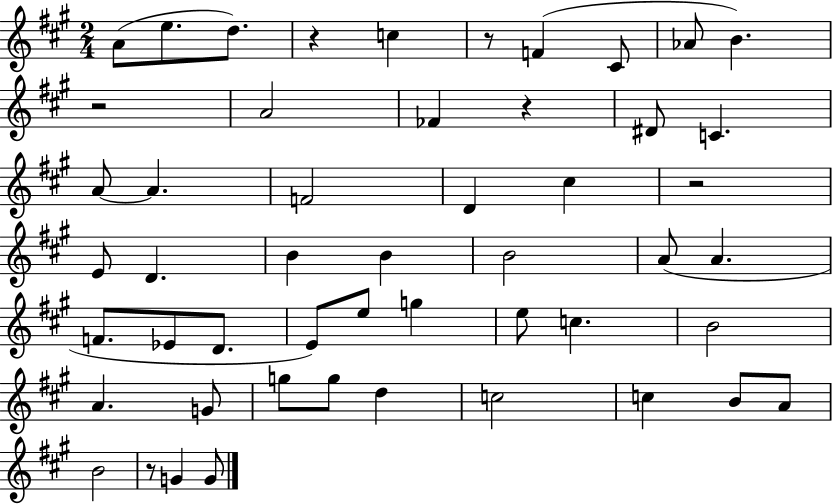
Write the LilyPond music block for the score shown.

{
  \clef treble
  \numericTimeSignature
  \time 2/4
  \key a \major
  a'8( e''8. d''8.) | r4 c''4 | r8 f'4( cis'8 | aes'8 b'4.) | \break r2 | a'2 | fes'4 r4 | dis'8 c'4. | \break a'8~ a'4. | f'2 | d'4 cis''4 | r2 | \break e'8 d'4. | b'4 b'4 | b'2 | a'8( a'4. | \break f'8. ees'8 d'8. | e'8) e''8 g''4 | e''8 c''4. | b'2 | \break a'4. g'8 | g''8 g''8 d''4 | c''2 | c''4 b'8 a'8 | \break b'2 | r8 g'4 g'8 | \bar "|."
}